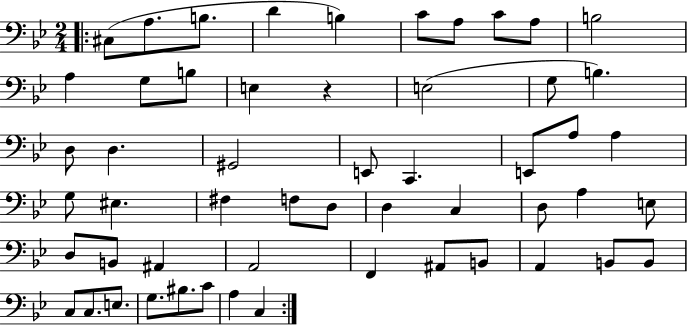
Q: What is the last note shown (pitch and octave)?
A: C3